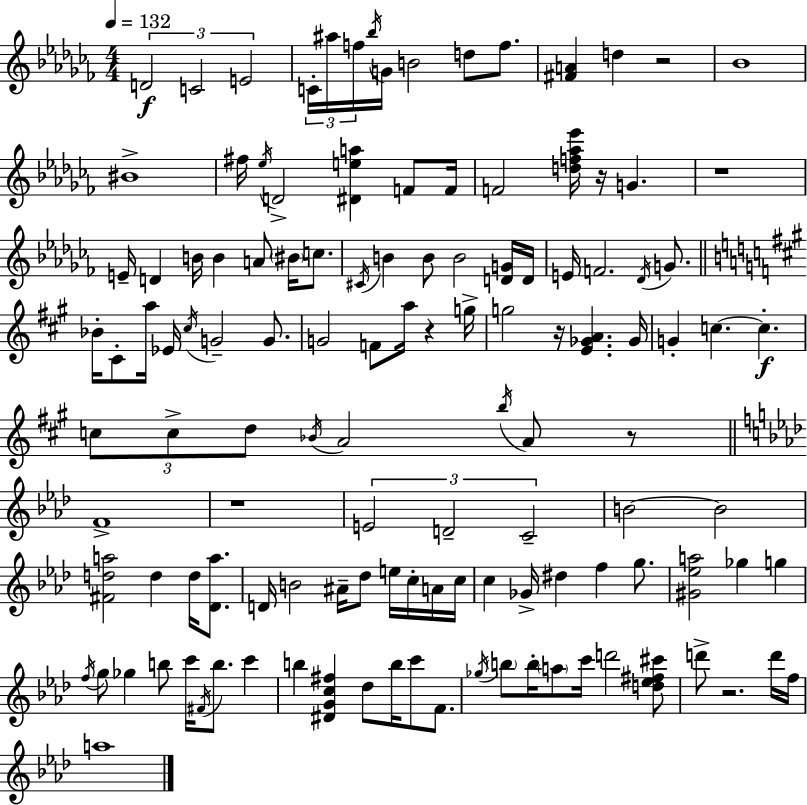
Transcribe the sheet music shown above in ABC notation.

X:1
T:
M:4/4
L:1/8
Q:1/4=132
K:Abm
(3!f!=D4 =C4 =E4 | (3.=C/2 ^a/2 =f/2 {/b/2} =G/2 =B4 =d =f3/2 | [^F=A]2 =d2 z4 | B8 |
!accent!^B8 | ^f/2 {/e/2} !accent!=D4 [^D=e=a]2 =F =F/2 | =F4 [=d=fae']/2 z/2 =G3 | z8 |
!tenuto!=E/2 =D2 =B/2 =B2 =A ^B/2 =c3/2 | {/^C/2} =B2 =B =B4 [=D=G]/2 =D/2 | =E/2 =F6 {/D/2} =G3/2 ||
K:A
._B/2 .C a/2 _E/2 {/c/2} !tenuto!=G4 =G3/2 | =G4 =F a/2 z2 !accent!=g/2 | =g4 z/2 [E_GA]3 _G/2 | .=G2 =c3- !f!.=c3 |
(3=c !accent!=c d {/_B/2} A4 {/=b/2} A z ||
K:Ab
!accent!F8 | z8 | (3=E4 !tenuto!=D4 !tenuto!C4 | =B4- =B4 |
[^F=d=a]4 =d2 =d/2 [_D=a]3/2 | =D/2 =B4 !tenuto!^A/2 _d =e/2 .c/2 =A/2 c/2 | c2 !accent!_G/2 ^d2 f2 =g3/2 | [^Ge=a]4 _g2 =g2 |
{/f/2} g _g2 =b c'/2 {/^F/2} =b3/2 c'2 | =b2 [^DGc^f]2 _d =b/2 c' =F3/2 | {/_g/2} =b .=b/2 =a c'/2 =d'4 [=de^f^c'] | !accent!=d' z6 =d'/2 f/2 |
=a8 |]